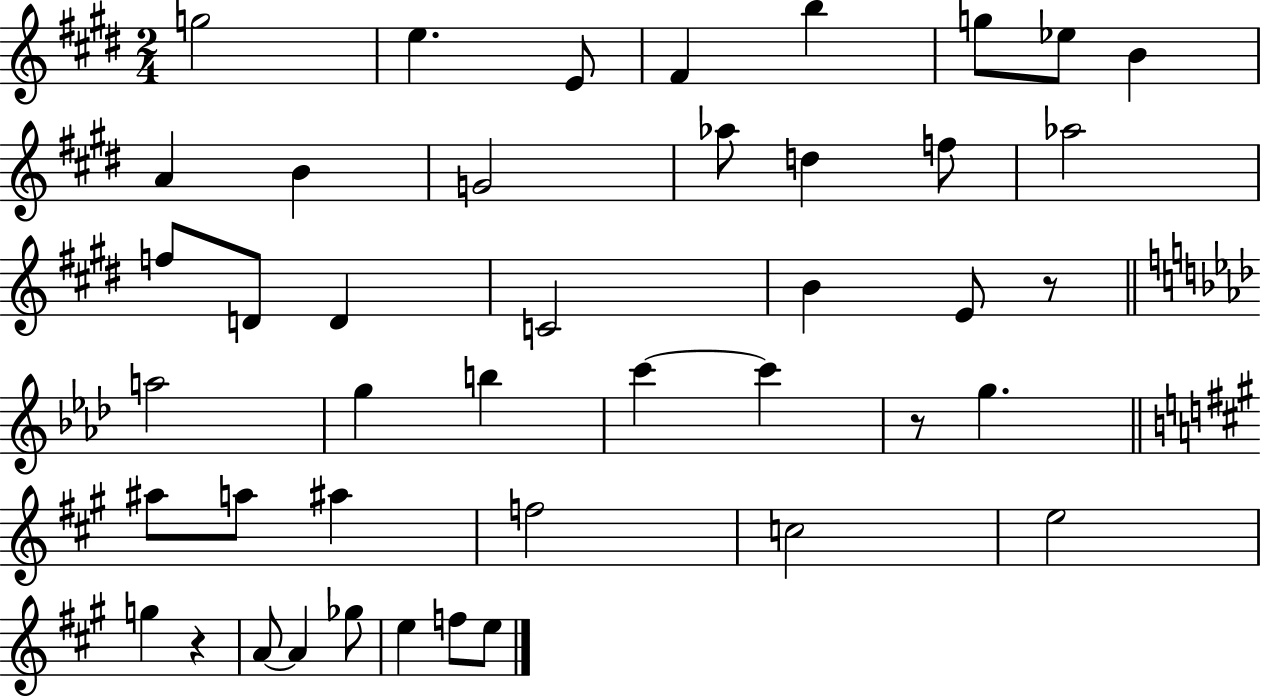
G5/h E5/q. E4/e F#4/q B5/q G5/e Eb5/e B4/q A4/q B4/q G4/h Ab5/e D5/q F5/e Ab5/h F5/e D4/e D4/q C4/h B4/q E4/e R/e A5/h G5/q B5/q C6/q C6/q R/e G5/q. A#5/e A5/e A#5/q F5/h C5/h E5/h G5/q R/q A4/e A4/q Gb5/e E5/q F5/e E5/e